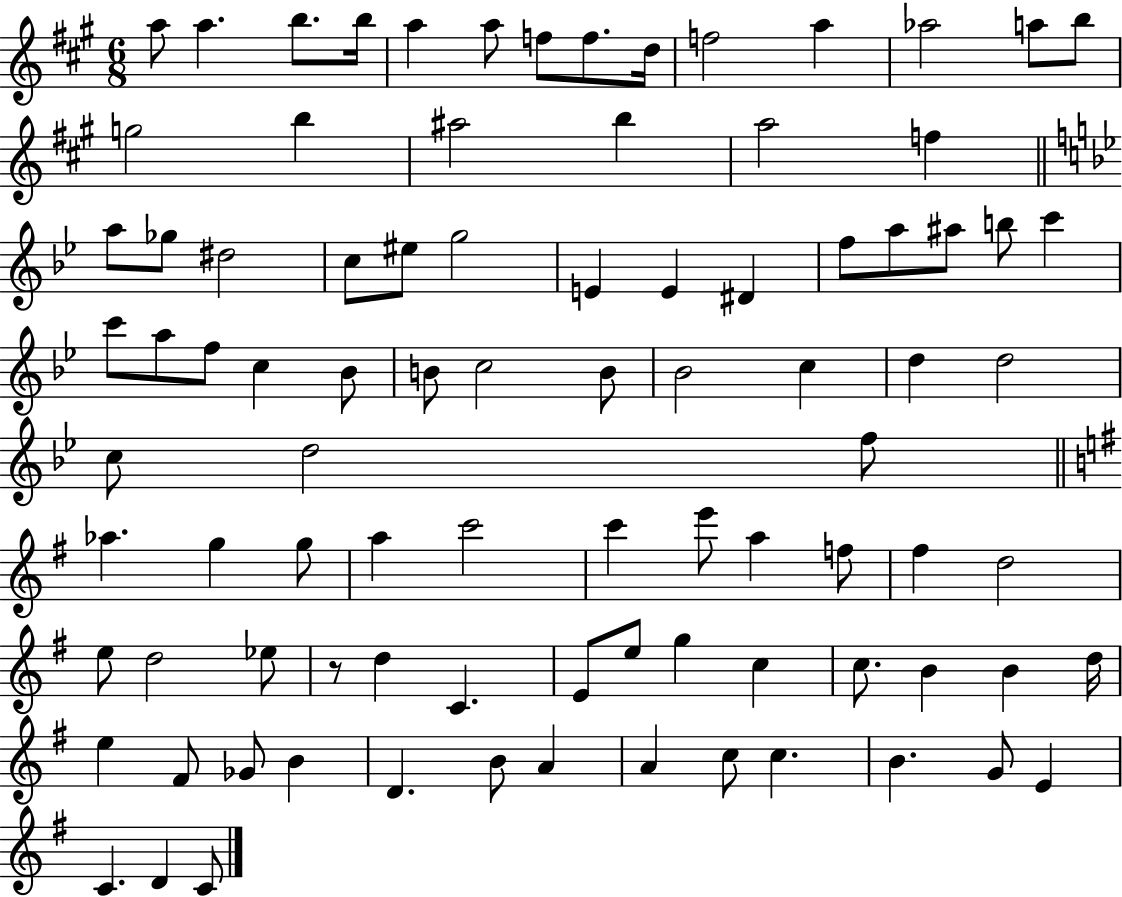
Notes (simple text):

A5/e A5/q. B5/e. B5/s A5/q A5/e F5/e F5/e. D5/s F5/h A5/q Ab5/h A5/e B5/e G5/h B5/q A#5/h B5/q A5/h F5/q A5/e Gb5/e D#5/h C5/e E#5/e G5/h E4/q E4/q D#4/q F5/e A5/e A#5/e B5/e C6/q C6/e A5/e F5/e C5/q Bb4/e B4/e C5/h B4/e Bb4/h C5/q D5/q D5/h C5/e D5/h F5/e Ab5/q. G5/q G5/e A5/q C6/h C6/q E6/e A5/q F5/e F#5/q D5/h E5/e D5/h Eb5/e R/e D5/q C4/q. E4/e E5/e G5/q C5/q C5/e. B4/q B4/q D5/s E5/q F#4/e Gb4/e B4/q D4/q. B4/e A4/q A4/q C5/e C5/q. B4/q. G4/e E4/q C4/q. D4/q C4/e